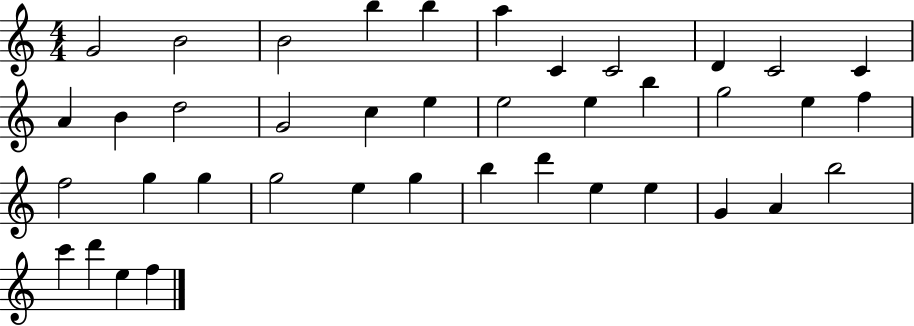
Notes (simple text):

G4/h B4/h B4/h B5/q B5/q A5/q C4/q C4/h D4/q C4/h C4/q A4/q B4/q D5/h G4/h C5/q E5/q E5/h E5/q B5/q G5/h E5/q F5/q F5/h G5/q G5/q G5/h E5/q G5/q B5/q D6/q E5/q E5/q G4/q A4/q B5/h C6/q D6/q E5/q F5/q